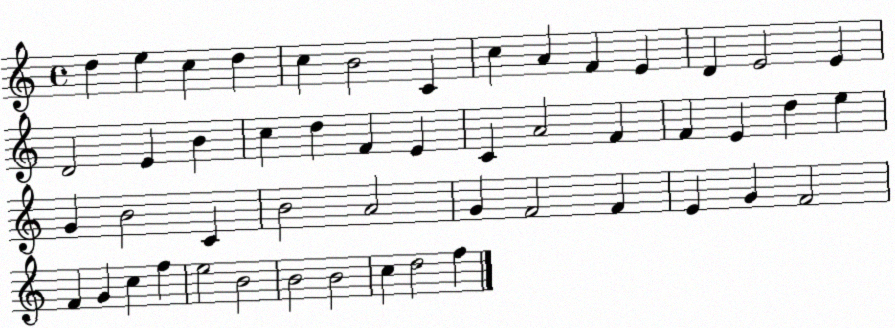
X:1
T:
M:C
L:1/8
K:C
d2 e2 c2 d2 | c2 B4 C2 | c2 A2 F2 E2 | D2 E4 E2 |
D4 E2 B2 | c2 d2 F2 E2 | C2 A4 F2 | F2 E2 d2 e2 |
G2 B4 C2 | B4 A4 | G2 F4 F2 | E2 G2 F4 |
F2 G2 c2 f2 | e4 B4 | B4 B4 | c2 d4 f2 |]